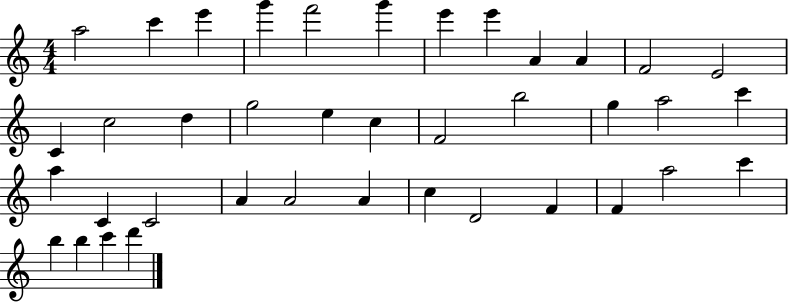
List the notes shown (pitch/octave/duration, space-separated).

A5/h C6/q E6/q G6/q F6/h G6/q E6/q E6/q A4/q A4/q F4/h E4/h C4/q C5/h D5/q G5/h E5/q C5/q F4/h B5/h G5/q A5/h C6/q A5/q C4/q C4/h A4/q A4/h A4/q C5/q D4/h F4/q F4/q A5/h C6/q B5/q B5/q C6/q D6/q